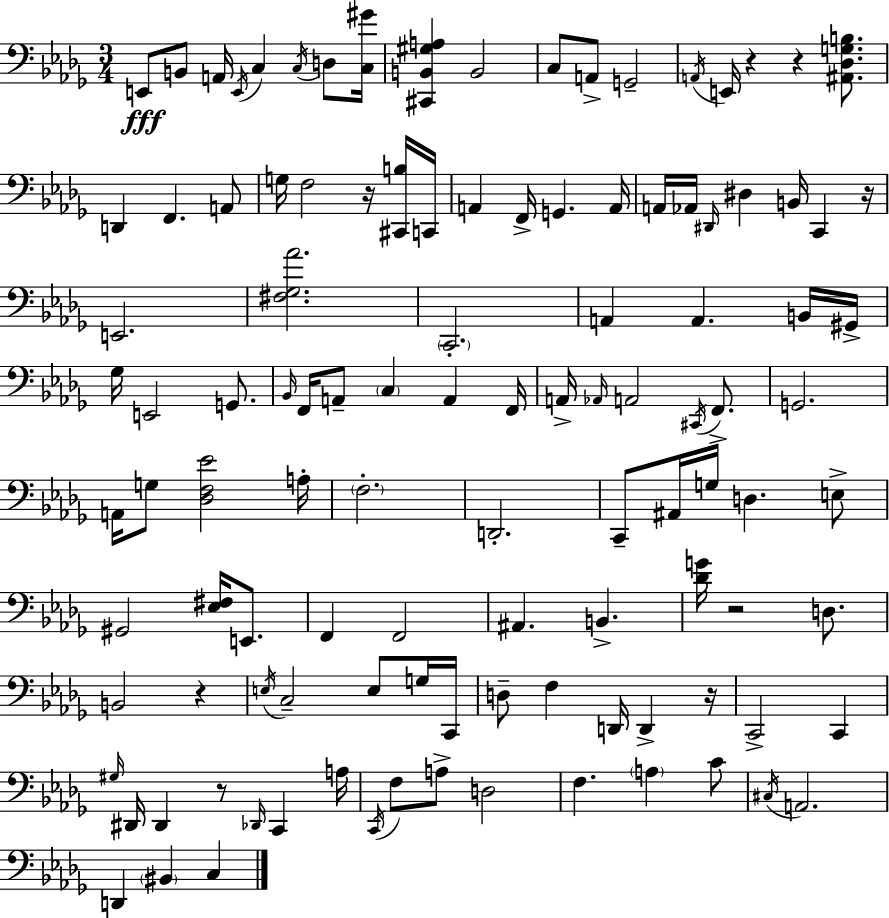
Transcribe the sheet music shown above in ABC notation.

X:1
T:
M:3/4
L:1/8
K:Bbm clef=bass
!fff!=E,, =B,, =A,,/2 {/=E,,/2} C,2 {/C,/2} =D, [C,^G]/2 | [^C,,=B,,^G,=A,]2 =B,,4 | C, !accent!=A,, !tenuto!=G,,4 | {/=A,,/2} =E,,/2 z2 z2 [^A,,D,=G,=B,]3/2 |
=D,,2 F,,3 =A,, | =G,/2 F,4 z/2 [^C,,=B,]/2 =C,,/2 | =A,,2 !accent!F,,/2 =G,,3 =A,,/2 | =A,,/2 _A,,/2 {^D,,/2} ^D,2 =B,,/2 C,,2 z/2 |
=E,,6 | [^F,G,A]6 | .C,,6 | =A,,2 =A,,3 =B,,/2 !accent!^G,,/2 |
G,/2 =E,,4 =G,,3/2 | {B,,/2} F,,/2 !tenuto!=A,, C,2 =A,,2 F,,/2 | !accent!=A,,/2 {_A,,/2} =A,,4 {/^C,,/2} !accent!F,,3/2 | =G,,6 |
=A,,/2 =G, [D,F,E]4 .=A,/2 | .F,6 | .=D,,6 | !tenuto!C,, ^A,,/2 =G,/2 =D,3 !accent!=E, |
^G,,4 [E,^F,]/2 =E,,3/2 | F,,2 F,,4 | ^A,,3 !accent!=B,,3 | [D=G]/2 z4 =D,3/2 |
=B,,4 z2 | {/=E,/2} !tenuto!C,4 =E, =G,/2 C,,/2 | !tenuto!=D, F,2 =D,,/2 !accent!=D,,2 z/2 | !accent!C,,4 C,,2 |
{^G,/2} ^D,,/2 ^D,,2 z {_D,,/2} C,,2 =A,/2 | {/C,,/2} F, !accent!=A, =D,4 | F,3 =A,2 C | {/^C,/2} =A,,6 |
=D,,2 ^B,,2 C,2 |]